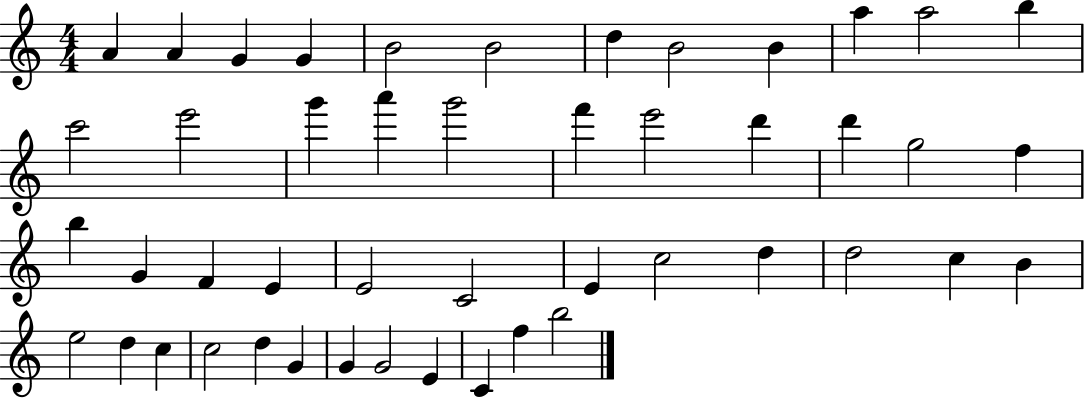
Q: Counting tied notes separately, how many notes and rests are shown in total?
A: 47